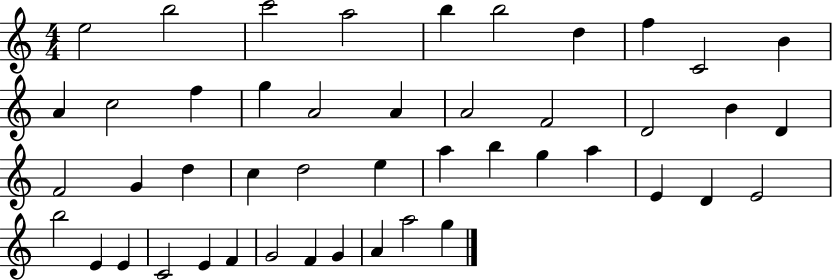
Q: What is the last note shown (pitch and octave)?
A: G5